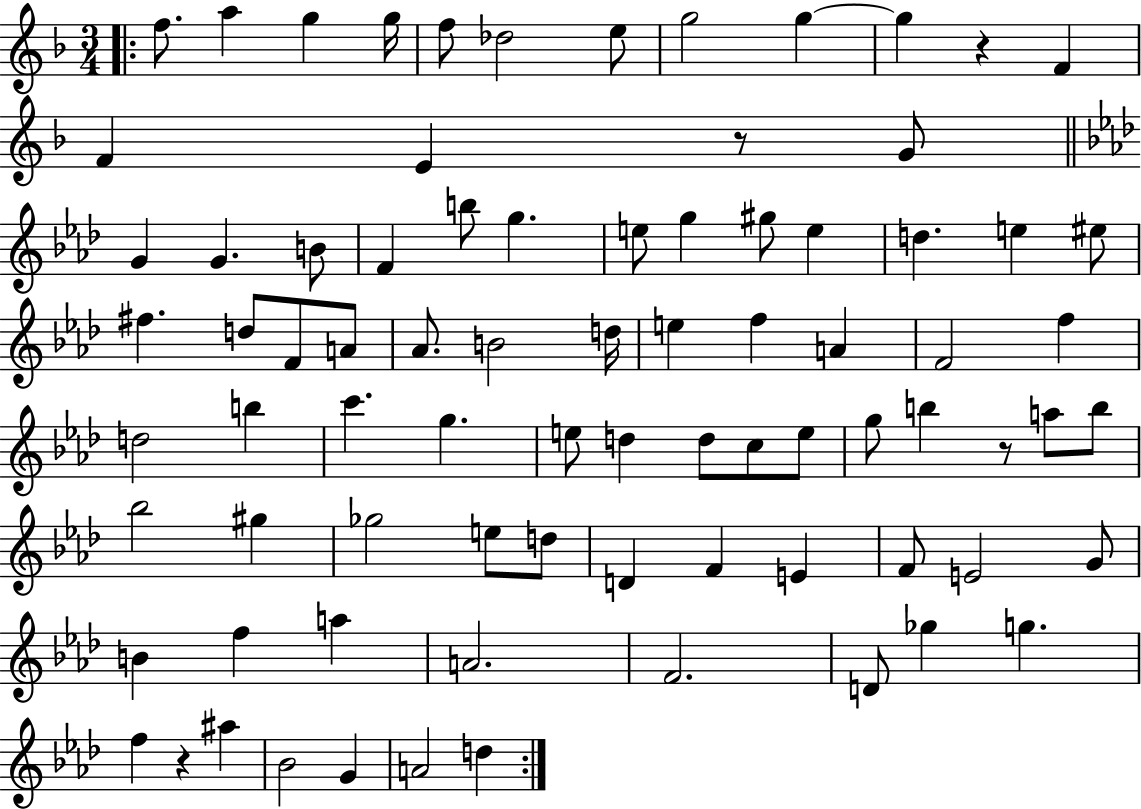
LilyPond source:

{
  \clef treble
  \numericTimeSignature
  \time 3/4
  \key f \major
  \repeat volta 2 { \bar ".|:" f''8. a''4 g''4 g''16 | f''8 des''2 e''8 | g''2 g''4~ | g''4 r4 f'4 | \break f'4 e'4 r8 g'8 | \bar "||" \break \key f \minor g'4 g'4. b'8 | f'4 b''8 g''4. | e''8 g''4 gis''8 e''4 | d''4. e''4 eis''8 | \break fis''4. d''8 f'8 a'8 | aes'8. b'2 d''16 | e''4 f''4 a'4 | f'2 f''4 | \break d''2 b''4 | c'''4. g''4. | e''8 d''4 d''8 c''8 e''8 | g''8 b''4 r8 a''8 b''8 | \break bes''2 gis''4 | ges''2 e''8 d''8 | d'4 f'4 e'4 | f'8 e'2 g'8 | \break b'4 f''4 a''4 | a'2. | f'2. | d'8 ges''4 g''4. | \break f''4 r4 ais''4 | bes'2 g'4 | a'2 d''4 | }
}